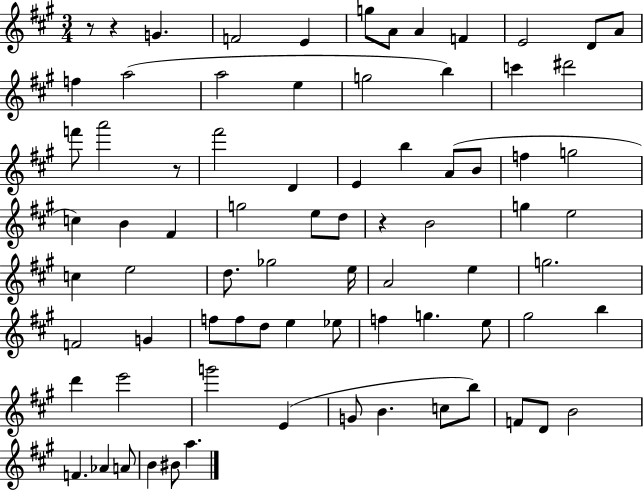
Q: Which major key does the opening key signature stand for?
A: A major